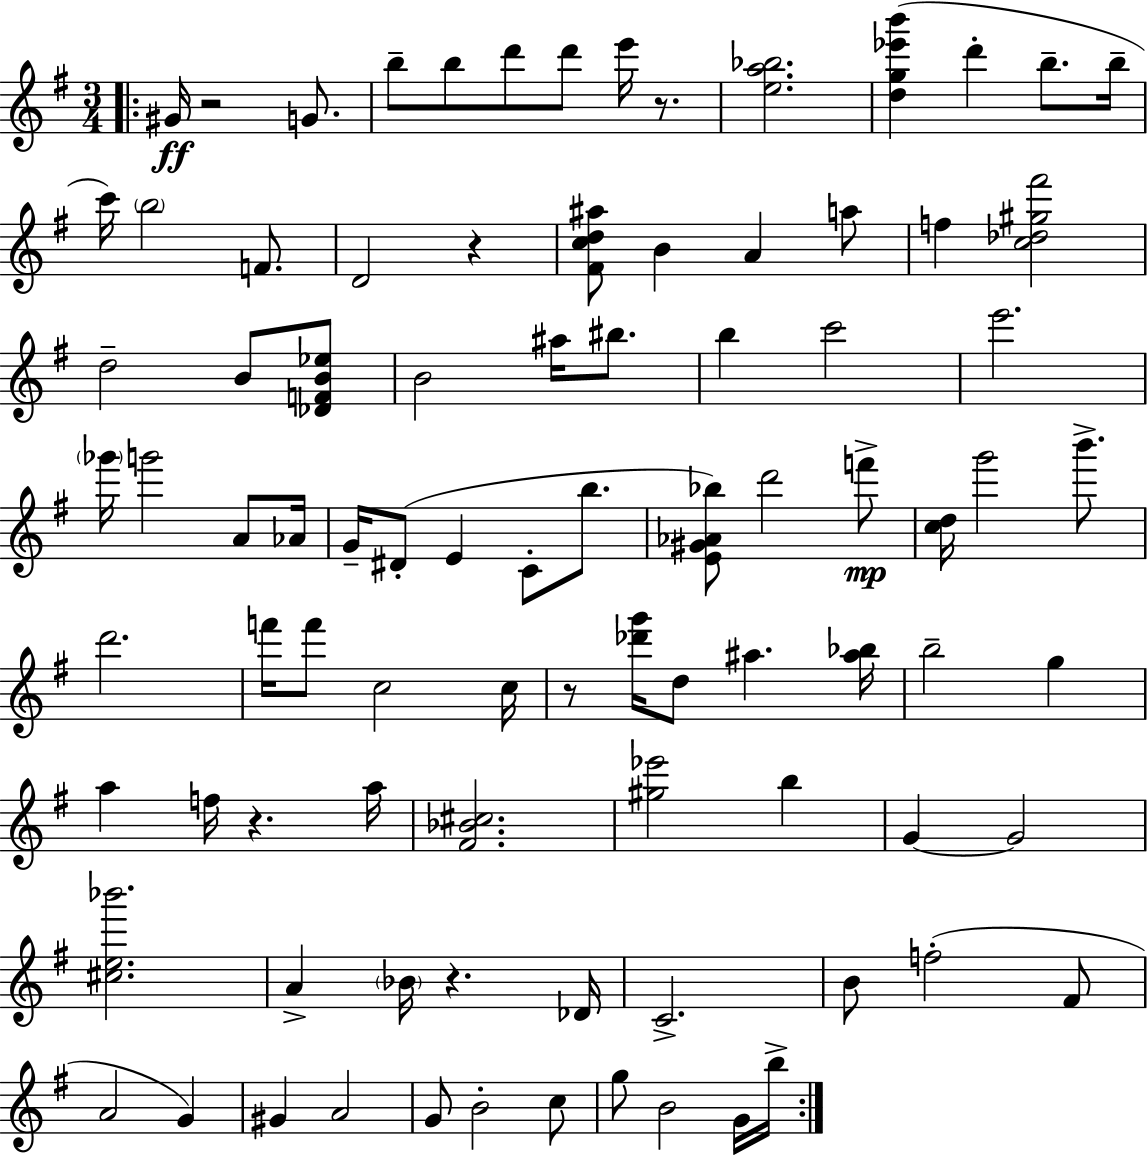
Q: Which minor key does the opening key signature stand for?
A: E minor